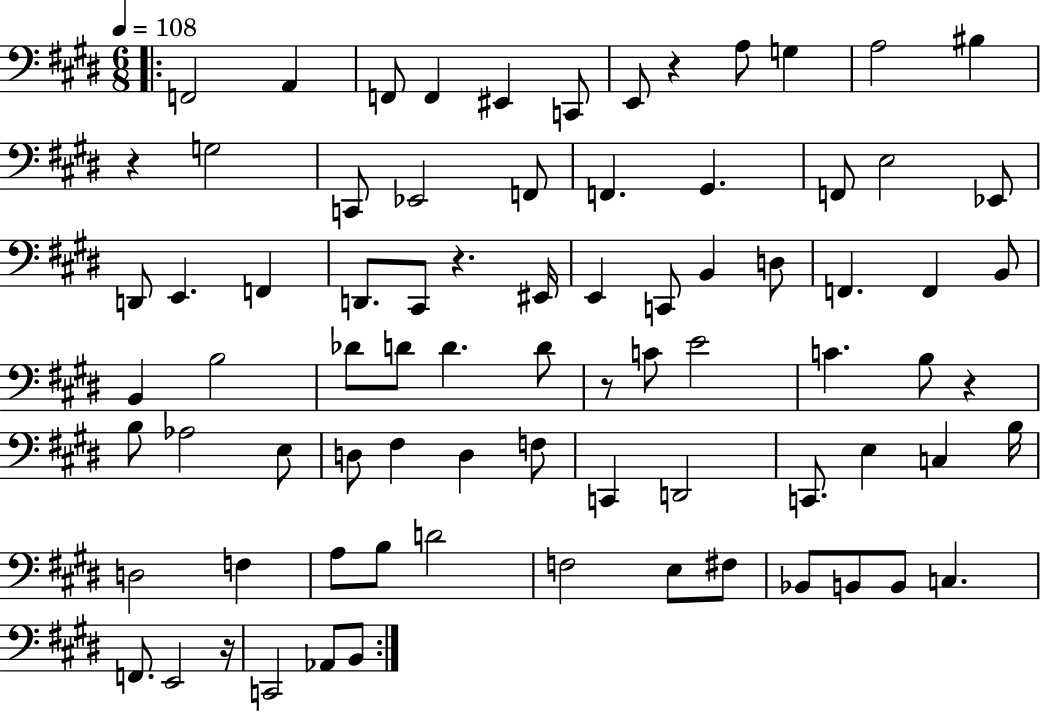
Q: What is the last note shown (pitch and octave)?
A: B2